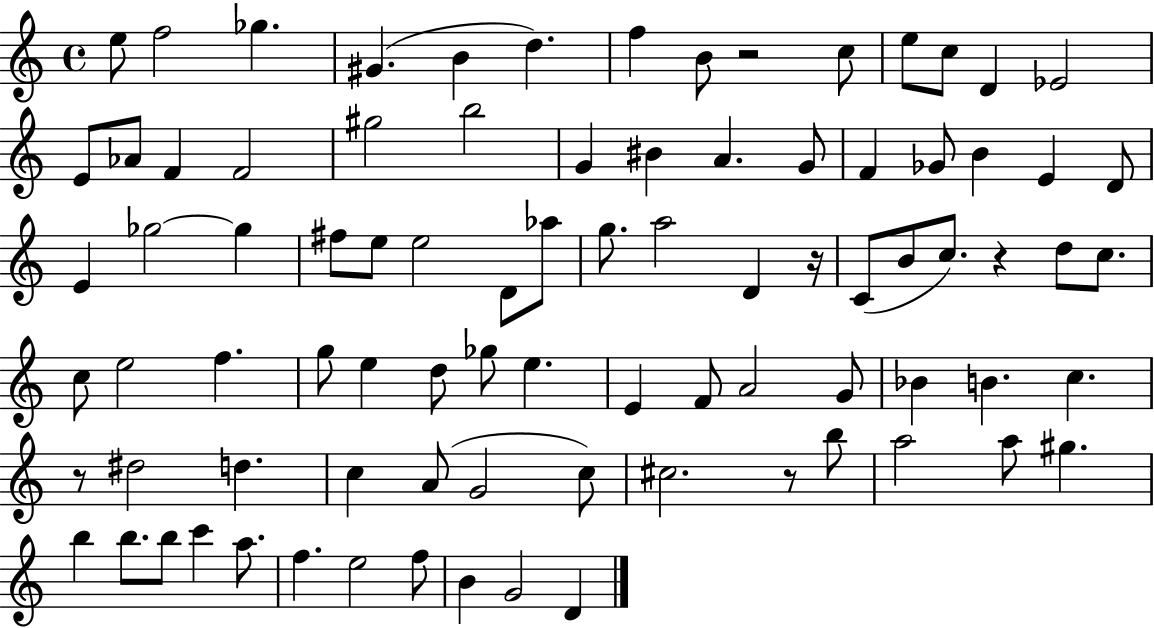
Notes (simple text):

E5/e F5/h Gb5/q. G#4/q. B4/q D5/q. F5/q B4/e R/h C5/e E5/e C5/e D4/q Eb4/h E4/e Ab4/e F4/q F4/h G#5/h B5/h G4/q B#4/q A4/q. G4/e F4/q Gb4/e B4/q E4/q D4/e E4/q Gb5/h Gb5/q F#5/e E5/e E5/h D4/e Ab5/e G5/e. A5/h D4/q R/s C4/e B4/e C5/e. R/q D5/e C5/e. C5/e E5/h F5/q. G5/e E5/q D5/e Gb5/e E5/q. E4/q F4/e A4/h G4/e Bb4/q B4/q. C5/q. R/e D#5/h D5/q. C5/q A4/e G4/h C5/e C#5/h. R/e B5/e A5/h A5/e G#5/q. B5/q B5/e. B5/e C6/q A5/e. F5/q. E5/h F5/e B4/q G4/h D4/q